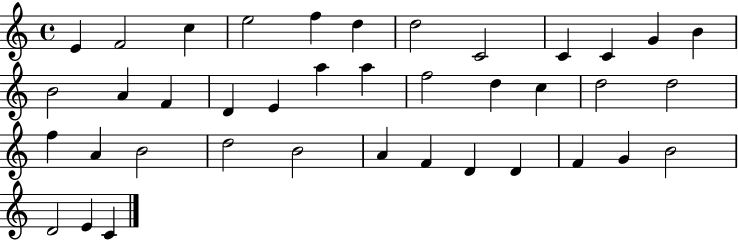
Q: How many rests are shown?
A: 0